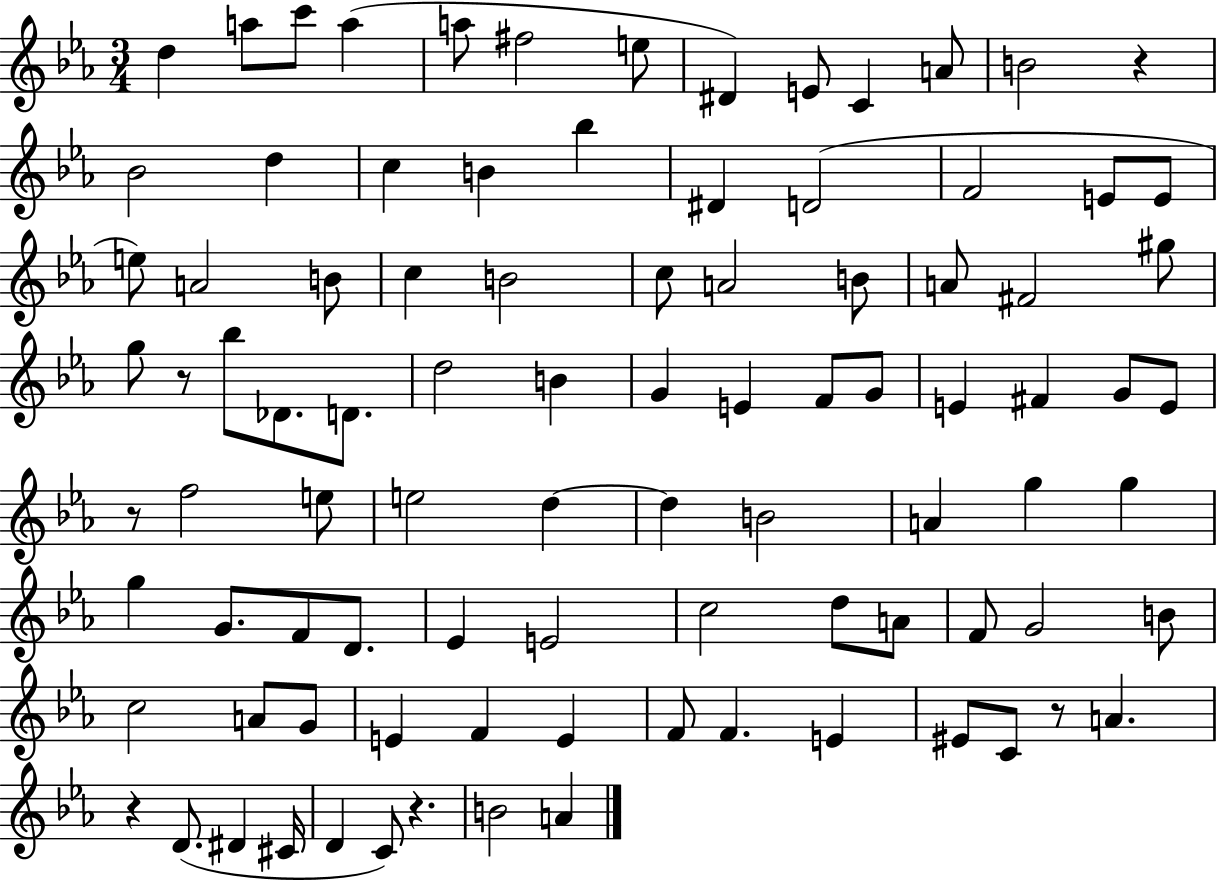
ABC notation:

X:1
T:
M:3/4
L:1/8
K:Eb
d2 =a c' (=a2 | =a ^f4 =e | ^D2) =E C2 =A | =B4 z2 |
B4 d2 | c2 =B2 _b2 | ^D2 (=D4 | F4 =E =E |
=e) =A4 =B | c2 =B4 | c =A4 =B | =A ^F4 ^g |
g z b _D3/2 =D3/2 | d4 =B2 | G2 =E2 F G | =E2 ^F2 G =E |
z f4 =e | =e4 d2- | d2 =B4 | =A2 g2 g2 |
g2 G3/2 F D3/2 | E2 =E4 | c4 d =A | F G4 =B |
c4 =A G | =E2 F2 =E2 | F F3 =E2 | ^E C z =A3 |
z2 (D3/2 ^D2 ^C/2 | D2 C) z3 | =B4 =A2 |]